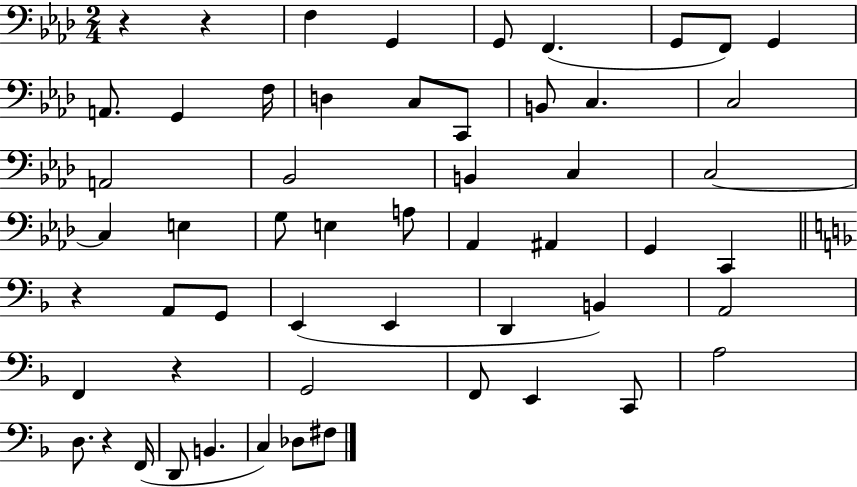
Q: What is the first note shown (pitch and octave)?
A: F3